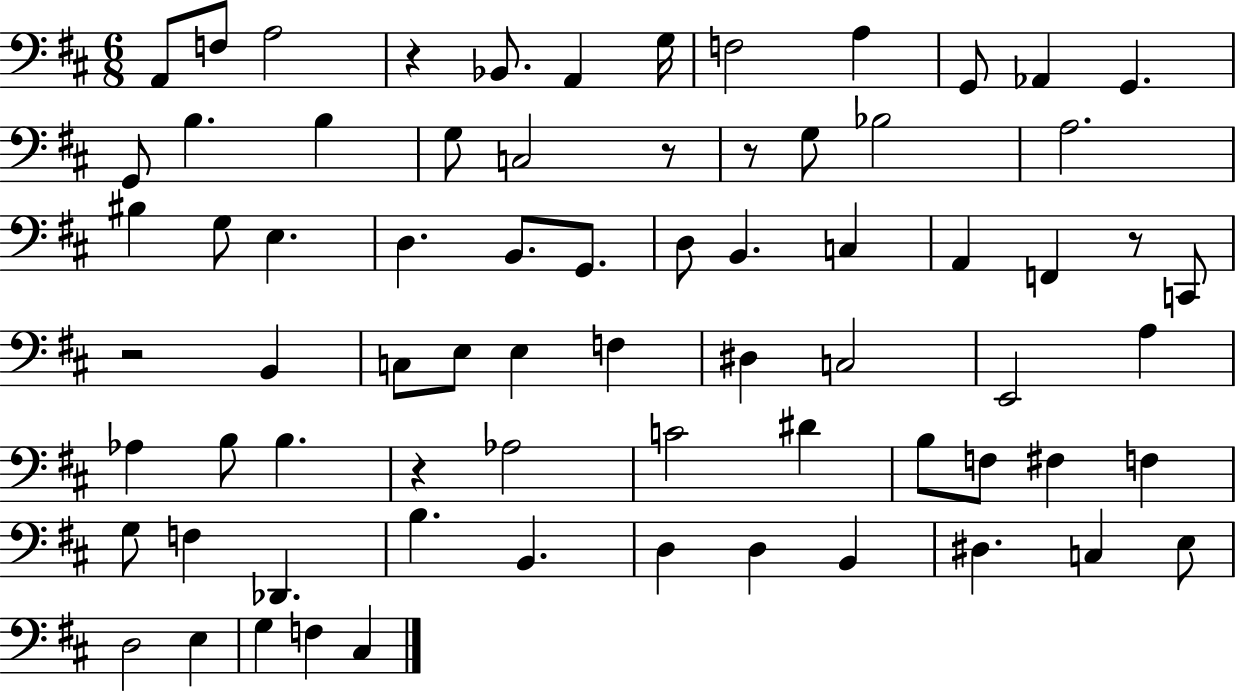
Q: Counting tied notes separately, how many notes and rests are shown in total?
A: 72